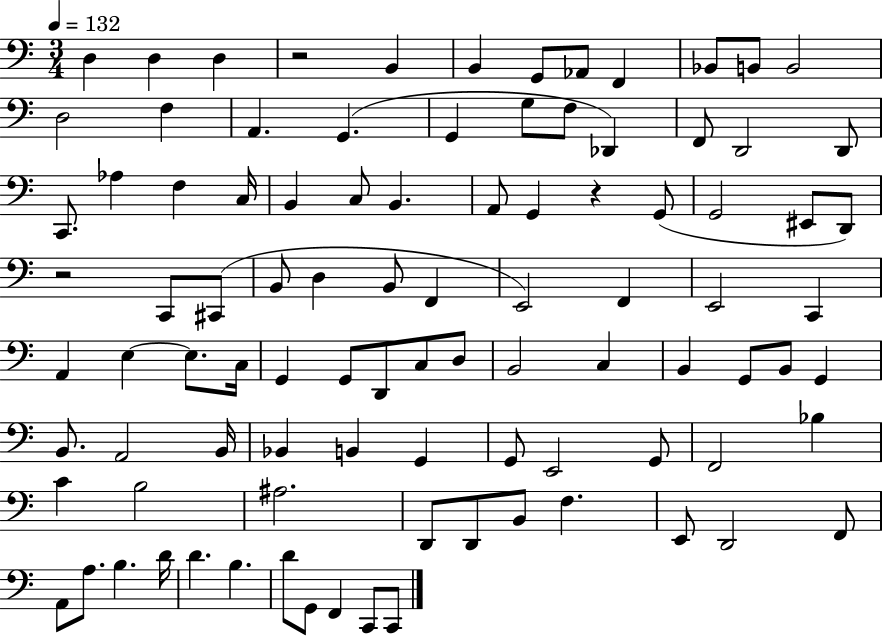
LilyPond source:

{
  \clef bass
  \numericTimeSignature
  \time 3/4
  \key c \major
  \tempo 4 = 132
  d4 d4 d4 | r2 b,4 | b,4 g,8 aes,8 f,4 | bes,8 b,8 b,2 | \break d2 f4 | a,4. g,4.( | g,4 g8 f8 des,4) | f,8 d,2 d,8 | \break c,8. aes4 f4 c16 | b,4 c8 b,4. | a,8 g,4 r4 g,8( | g,2 eis,8 d,8) | \break r2 c,8 cis,8( | b,8 d4 b,8 f,4 | e,2) f,4 | e,2 c,4 | \break a,4 e4~ e8. c16 | g,4 g,8 d,8 c8 d8 | b,2 c4 | b,4 g,8 b,8 g,4 | \break b,8. a,2 b,16 | bes,4 b,4 g,4 | g,8 e,2 g,8 | f,2 bes4 | \break c'4 b2 | ais2. | d,8 d,8 b,8 f4. | e,8 d,2 f,8 | \break a,8 a8. b4. d'16 | d'4. b4. | d'8 g,8 f,4 c,8 c,8 | \bar "|."
}